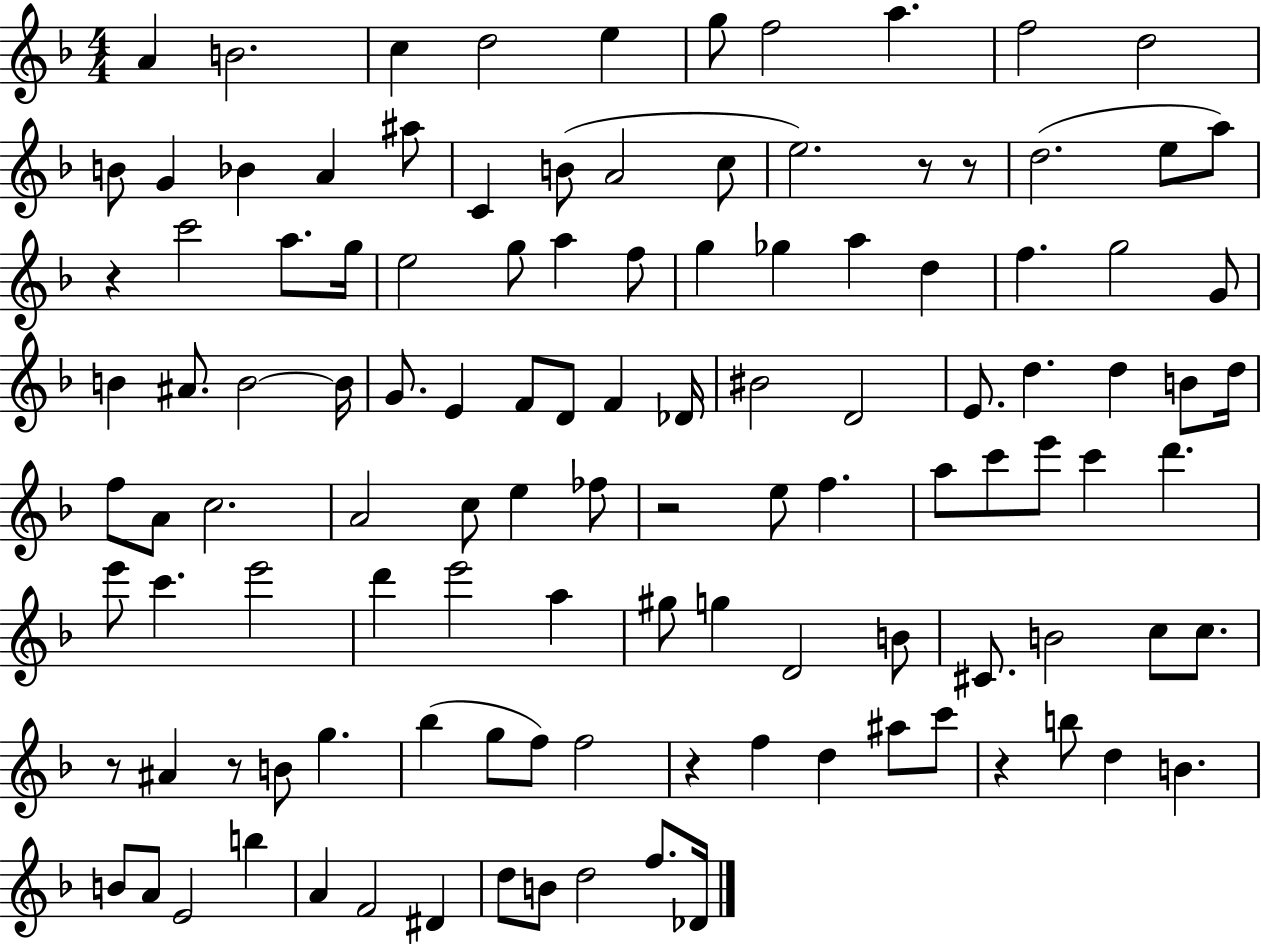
{
  \clef treble
  \numericTimeSignature
  \time 4/4
  \key f \major
  a'4 b'2. | c''4 d''2 e''4 | g''8 f''2 a''4. | f''2 d''2 | \break b'8 g'4 bes'4 a'4 ais''8 | c'4 b'8( a'2 c''8 | e''2.) r8 r8 | d''2.( e''8 a''8) | \break r4 c'''2 a''8. g''16 | e''2 g''8 a''4 f''8 | g''4 ges''4 a''4 d''4 | f''4. g''2 g'8 | \break b'4 ais'8. b'2~ b'16 | g'8. e'4 f'8 d'8 f'4 des'16 | bis'2 d'2 | e'8. d''4. d''4 b'8 d''16 | \break f''8 a'8 c''2. | a'2 c''8 e''4 fes''8 | r2 e''8 f''4. | a''8 c'''8 e'''8 c'''4 d'''4. | \break e'''8 c'''4. e'''2 | d'''4 e'''2 a''4 | gis''8 g''4 d'2 b'8 | cis'8. b'2 c''8 c''8. | \break r8 ais'4 r8 b'8 g''4. | bes''4( g''8 f''8) f''2 | r4 f''4 d''4 ais''8 c'''8 | r4 b''8 d''4 b'4. | \break b'8 a'8 e'2 b''4 | a'4 f'2 dis'4 | d''8 b'8 d''2 f''8. des'16 | \bar "|."
}